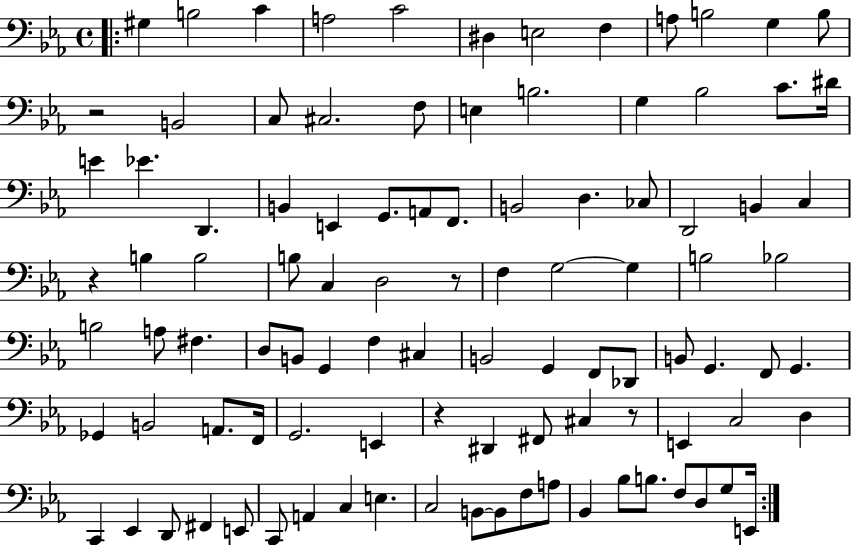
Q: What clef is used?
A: bass